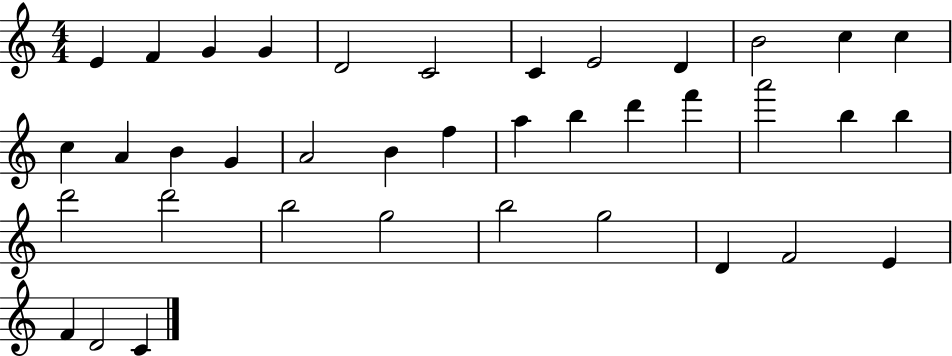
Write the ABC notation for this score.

X:1
T:
M:4/4
L:1/8
K:C
E2 F2 G2 G2 | D4 C4 | C2 E4 D2 | B4 c2 c2 |
c2 A2 B2 G2 | A4 B2 f2 | a2 b2 d'2 f'2 | a'4 b2 b2 |
d'4 d'4 | b4 g4 | b4 g4 | D2 F4 E2 |
F2 D4 C2 |]